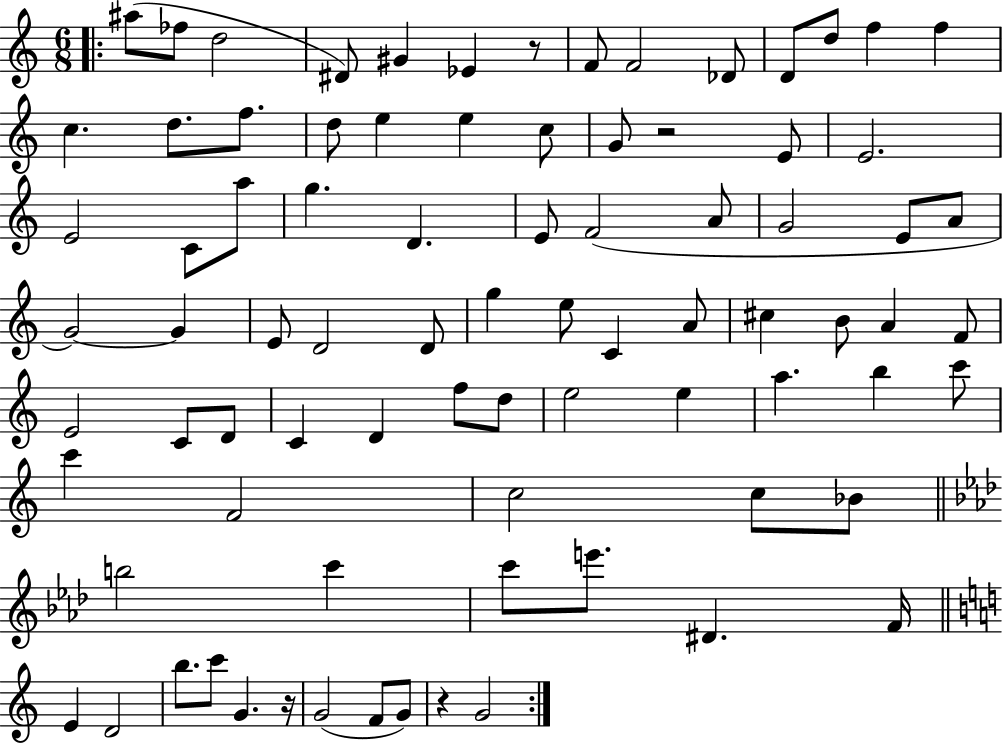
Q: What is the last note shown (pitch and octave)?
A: G4